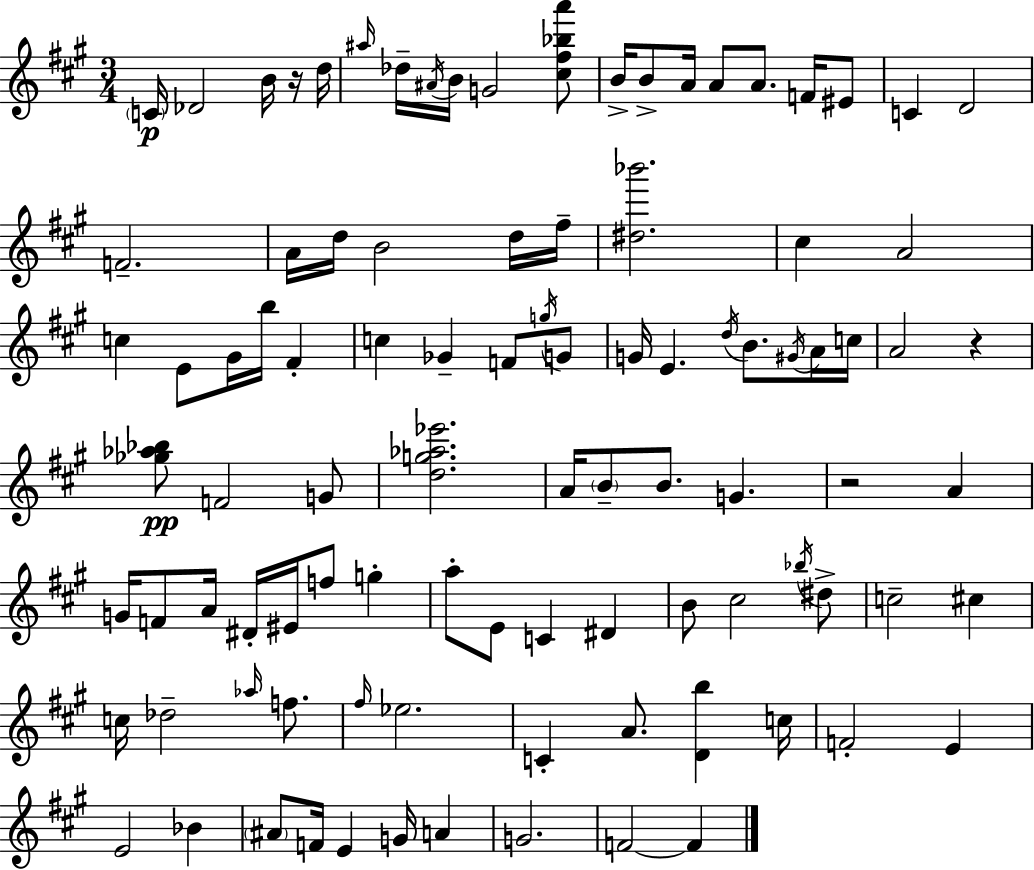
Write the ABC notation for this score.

X:1
T:
M:3/4
L:1/8
K:A
!p!=C/2 _D4 B/2 z/2 =d/2 | {^a/2} !tenuto!_d/2 {/^A/2} B/2 =G4 [cf_b=a'] | !accent!B/2 !accent!B A/2 A A3/2 =F/2 ^E | =C2 D4 |
!tenuto!=F6 | A/2 d/2 B4 d/2 !tenuto!f/2 | [^d_b']6 | c2 A4 |
=c2 E G/2 b/2 .F2 | =c2 !tenuto!_G2 =F {/=g/2} =G | =G/2 E3 {/d/2} B3/2 {/^G/2} A/2 =c/2 | A4 z2 |
!pp![_g_a_b] =F4 =G | [d=g_a_e']6 | A/2 !tenuto!B B3/2 =G3 | z4 A2 |
=G/2 =F A/2 .^D/2 ^E/2 =f .=g2 | .a E =C2 ^D2 | B c4 {/_b/2} !accent!^d | !tenuto!=c4 ^c2 |
=c/2 !tenuto!_d4 {_a/2} =f3/2 | {f/2} _e6 | .=C2 A3/2 [Db]2 =c/2 | .=F4 E2 |
E4 _B2 | ^A =F/2 E2 =G/2 =A2 | =G6 | =F4- =F2 |]